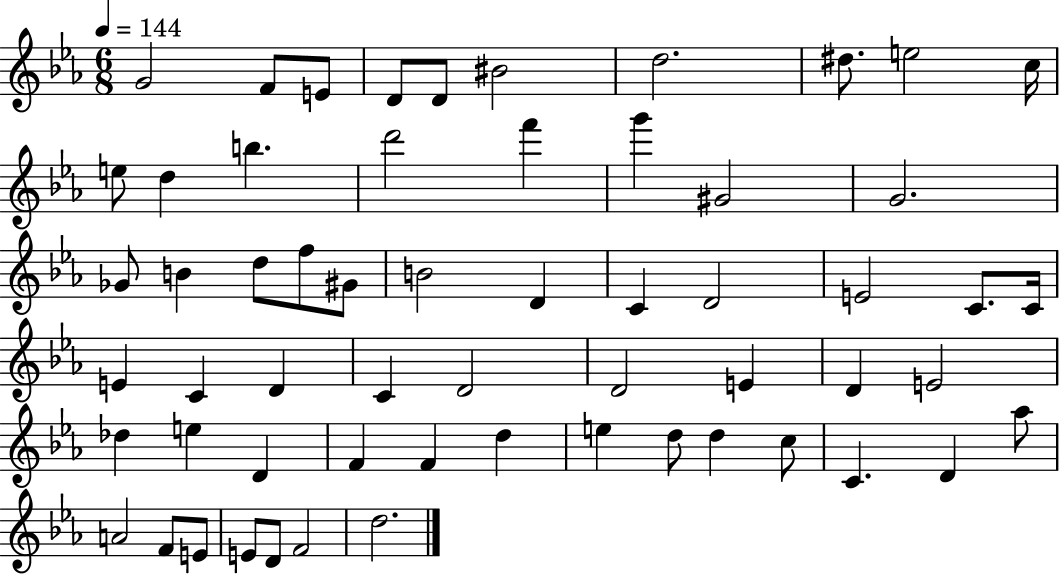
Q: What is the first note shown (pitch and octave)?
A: G4